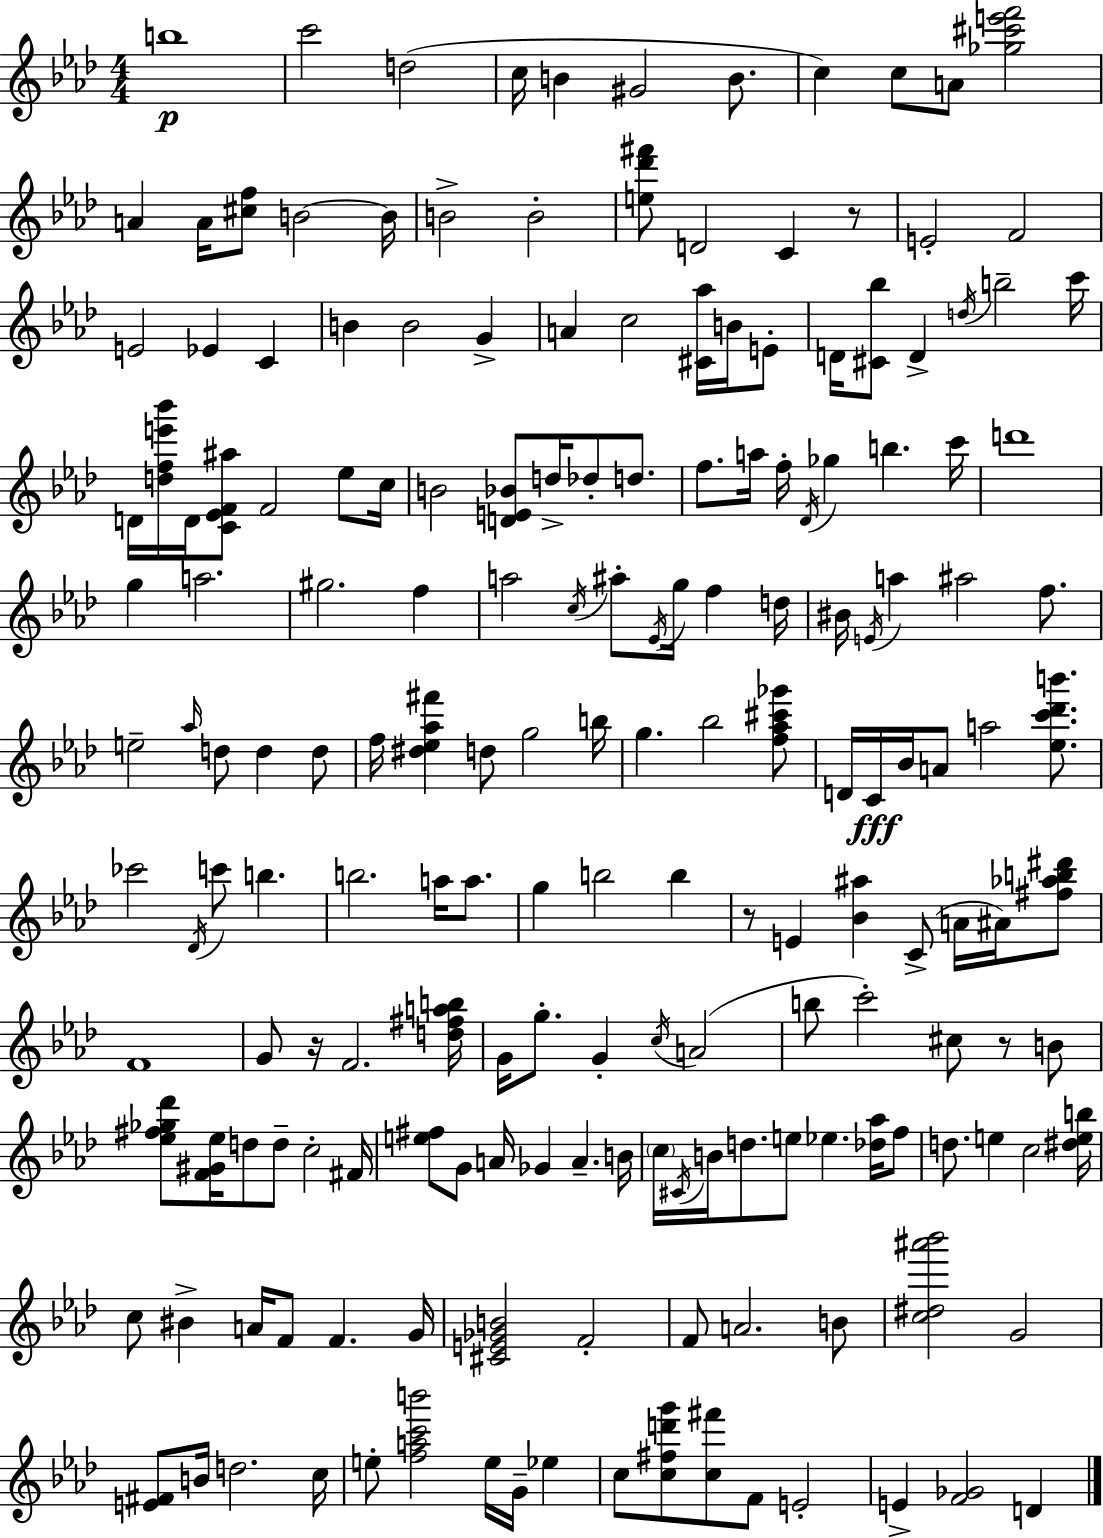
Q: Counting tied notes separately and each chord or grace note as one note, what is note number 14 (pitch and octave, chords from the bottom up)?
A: [C#5,F5]